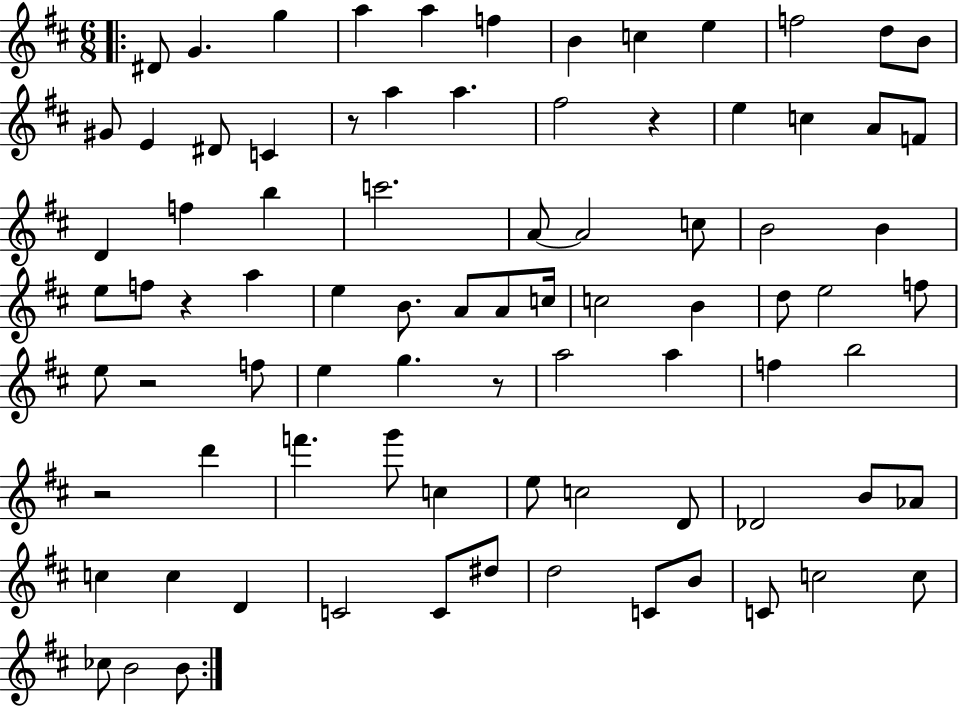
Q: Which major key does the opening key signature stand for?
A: D major